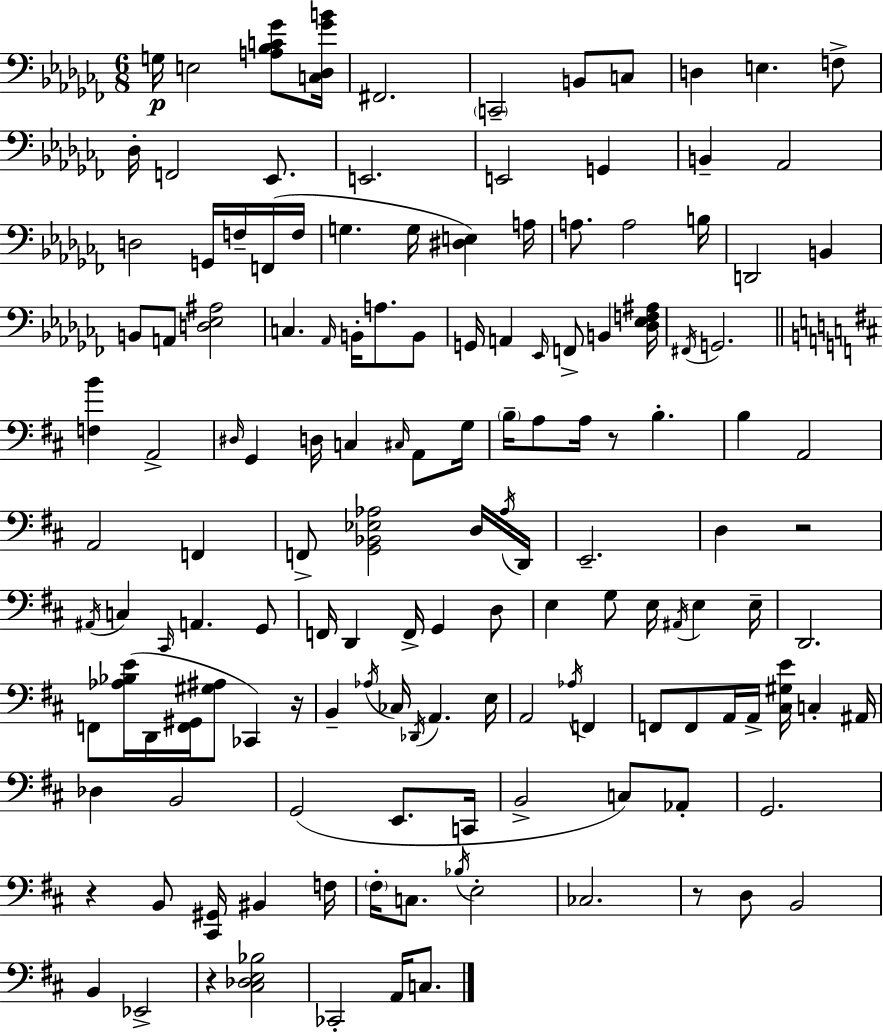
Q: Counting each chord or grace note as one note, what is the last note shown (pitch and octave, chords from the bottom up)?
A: C3